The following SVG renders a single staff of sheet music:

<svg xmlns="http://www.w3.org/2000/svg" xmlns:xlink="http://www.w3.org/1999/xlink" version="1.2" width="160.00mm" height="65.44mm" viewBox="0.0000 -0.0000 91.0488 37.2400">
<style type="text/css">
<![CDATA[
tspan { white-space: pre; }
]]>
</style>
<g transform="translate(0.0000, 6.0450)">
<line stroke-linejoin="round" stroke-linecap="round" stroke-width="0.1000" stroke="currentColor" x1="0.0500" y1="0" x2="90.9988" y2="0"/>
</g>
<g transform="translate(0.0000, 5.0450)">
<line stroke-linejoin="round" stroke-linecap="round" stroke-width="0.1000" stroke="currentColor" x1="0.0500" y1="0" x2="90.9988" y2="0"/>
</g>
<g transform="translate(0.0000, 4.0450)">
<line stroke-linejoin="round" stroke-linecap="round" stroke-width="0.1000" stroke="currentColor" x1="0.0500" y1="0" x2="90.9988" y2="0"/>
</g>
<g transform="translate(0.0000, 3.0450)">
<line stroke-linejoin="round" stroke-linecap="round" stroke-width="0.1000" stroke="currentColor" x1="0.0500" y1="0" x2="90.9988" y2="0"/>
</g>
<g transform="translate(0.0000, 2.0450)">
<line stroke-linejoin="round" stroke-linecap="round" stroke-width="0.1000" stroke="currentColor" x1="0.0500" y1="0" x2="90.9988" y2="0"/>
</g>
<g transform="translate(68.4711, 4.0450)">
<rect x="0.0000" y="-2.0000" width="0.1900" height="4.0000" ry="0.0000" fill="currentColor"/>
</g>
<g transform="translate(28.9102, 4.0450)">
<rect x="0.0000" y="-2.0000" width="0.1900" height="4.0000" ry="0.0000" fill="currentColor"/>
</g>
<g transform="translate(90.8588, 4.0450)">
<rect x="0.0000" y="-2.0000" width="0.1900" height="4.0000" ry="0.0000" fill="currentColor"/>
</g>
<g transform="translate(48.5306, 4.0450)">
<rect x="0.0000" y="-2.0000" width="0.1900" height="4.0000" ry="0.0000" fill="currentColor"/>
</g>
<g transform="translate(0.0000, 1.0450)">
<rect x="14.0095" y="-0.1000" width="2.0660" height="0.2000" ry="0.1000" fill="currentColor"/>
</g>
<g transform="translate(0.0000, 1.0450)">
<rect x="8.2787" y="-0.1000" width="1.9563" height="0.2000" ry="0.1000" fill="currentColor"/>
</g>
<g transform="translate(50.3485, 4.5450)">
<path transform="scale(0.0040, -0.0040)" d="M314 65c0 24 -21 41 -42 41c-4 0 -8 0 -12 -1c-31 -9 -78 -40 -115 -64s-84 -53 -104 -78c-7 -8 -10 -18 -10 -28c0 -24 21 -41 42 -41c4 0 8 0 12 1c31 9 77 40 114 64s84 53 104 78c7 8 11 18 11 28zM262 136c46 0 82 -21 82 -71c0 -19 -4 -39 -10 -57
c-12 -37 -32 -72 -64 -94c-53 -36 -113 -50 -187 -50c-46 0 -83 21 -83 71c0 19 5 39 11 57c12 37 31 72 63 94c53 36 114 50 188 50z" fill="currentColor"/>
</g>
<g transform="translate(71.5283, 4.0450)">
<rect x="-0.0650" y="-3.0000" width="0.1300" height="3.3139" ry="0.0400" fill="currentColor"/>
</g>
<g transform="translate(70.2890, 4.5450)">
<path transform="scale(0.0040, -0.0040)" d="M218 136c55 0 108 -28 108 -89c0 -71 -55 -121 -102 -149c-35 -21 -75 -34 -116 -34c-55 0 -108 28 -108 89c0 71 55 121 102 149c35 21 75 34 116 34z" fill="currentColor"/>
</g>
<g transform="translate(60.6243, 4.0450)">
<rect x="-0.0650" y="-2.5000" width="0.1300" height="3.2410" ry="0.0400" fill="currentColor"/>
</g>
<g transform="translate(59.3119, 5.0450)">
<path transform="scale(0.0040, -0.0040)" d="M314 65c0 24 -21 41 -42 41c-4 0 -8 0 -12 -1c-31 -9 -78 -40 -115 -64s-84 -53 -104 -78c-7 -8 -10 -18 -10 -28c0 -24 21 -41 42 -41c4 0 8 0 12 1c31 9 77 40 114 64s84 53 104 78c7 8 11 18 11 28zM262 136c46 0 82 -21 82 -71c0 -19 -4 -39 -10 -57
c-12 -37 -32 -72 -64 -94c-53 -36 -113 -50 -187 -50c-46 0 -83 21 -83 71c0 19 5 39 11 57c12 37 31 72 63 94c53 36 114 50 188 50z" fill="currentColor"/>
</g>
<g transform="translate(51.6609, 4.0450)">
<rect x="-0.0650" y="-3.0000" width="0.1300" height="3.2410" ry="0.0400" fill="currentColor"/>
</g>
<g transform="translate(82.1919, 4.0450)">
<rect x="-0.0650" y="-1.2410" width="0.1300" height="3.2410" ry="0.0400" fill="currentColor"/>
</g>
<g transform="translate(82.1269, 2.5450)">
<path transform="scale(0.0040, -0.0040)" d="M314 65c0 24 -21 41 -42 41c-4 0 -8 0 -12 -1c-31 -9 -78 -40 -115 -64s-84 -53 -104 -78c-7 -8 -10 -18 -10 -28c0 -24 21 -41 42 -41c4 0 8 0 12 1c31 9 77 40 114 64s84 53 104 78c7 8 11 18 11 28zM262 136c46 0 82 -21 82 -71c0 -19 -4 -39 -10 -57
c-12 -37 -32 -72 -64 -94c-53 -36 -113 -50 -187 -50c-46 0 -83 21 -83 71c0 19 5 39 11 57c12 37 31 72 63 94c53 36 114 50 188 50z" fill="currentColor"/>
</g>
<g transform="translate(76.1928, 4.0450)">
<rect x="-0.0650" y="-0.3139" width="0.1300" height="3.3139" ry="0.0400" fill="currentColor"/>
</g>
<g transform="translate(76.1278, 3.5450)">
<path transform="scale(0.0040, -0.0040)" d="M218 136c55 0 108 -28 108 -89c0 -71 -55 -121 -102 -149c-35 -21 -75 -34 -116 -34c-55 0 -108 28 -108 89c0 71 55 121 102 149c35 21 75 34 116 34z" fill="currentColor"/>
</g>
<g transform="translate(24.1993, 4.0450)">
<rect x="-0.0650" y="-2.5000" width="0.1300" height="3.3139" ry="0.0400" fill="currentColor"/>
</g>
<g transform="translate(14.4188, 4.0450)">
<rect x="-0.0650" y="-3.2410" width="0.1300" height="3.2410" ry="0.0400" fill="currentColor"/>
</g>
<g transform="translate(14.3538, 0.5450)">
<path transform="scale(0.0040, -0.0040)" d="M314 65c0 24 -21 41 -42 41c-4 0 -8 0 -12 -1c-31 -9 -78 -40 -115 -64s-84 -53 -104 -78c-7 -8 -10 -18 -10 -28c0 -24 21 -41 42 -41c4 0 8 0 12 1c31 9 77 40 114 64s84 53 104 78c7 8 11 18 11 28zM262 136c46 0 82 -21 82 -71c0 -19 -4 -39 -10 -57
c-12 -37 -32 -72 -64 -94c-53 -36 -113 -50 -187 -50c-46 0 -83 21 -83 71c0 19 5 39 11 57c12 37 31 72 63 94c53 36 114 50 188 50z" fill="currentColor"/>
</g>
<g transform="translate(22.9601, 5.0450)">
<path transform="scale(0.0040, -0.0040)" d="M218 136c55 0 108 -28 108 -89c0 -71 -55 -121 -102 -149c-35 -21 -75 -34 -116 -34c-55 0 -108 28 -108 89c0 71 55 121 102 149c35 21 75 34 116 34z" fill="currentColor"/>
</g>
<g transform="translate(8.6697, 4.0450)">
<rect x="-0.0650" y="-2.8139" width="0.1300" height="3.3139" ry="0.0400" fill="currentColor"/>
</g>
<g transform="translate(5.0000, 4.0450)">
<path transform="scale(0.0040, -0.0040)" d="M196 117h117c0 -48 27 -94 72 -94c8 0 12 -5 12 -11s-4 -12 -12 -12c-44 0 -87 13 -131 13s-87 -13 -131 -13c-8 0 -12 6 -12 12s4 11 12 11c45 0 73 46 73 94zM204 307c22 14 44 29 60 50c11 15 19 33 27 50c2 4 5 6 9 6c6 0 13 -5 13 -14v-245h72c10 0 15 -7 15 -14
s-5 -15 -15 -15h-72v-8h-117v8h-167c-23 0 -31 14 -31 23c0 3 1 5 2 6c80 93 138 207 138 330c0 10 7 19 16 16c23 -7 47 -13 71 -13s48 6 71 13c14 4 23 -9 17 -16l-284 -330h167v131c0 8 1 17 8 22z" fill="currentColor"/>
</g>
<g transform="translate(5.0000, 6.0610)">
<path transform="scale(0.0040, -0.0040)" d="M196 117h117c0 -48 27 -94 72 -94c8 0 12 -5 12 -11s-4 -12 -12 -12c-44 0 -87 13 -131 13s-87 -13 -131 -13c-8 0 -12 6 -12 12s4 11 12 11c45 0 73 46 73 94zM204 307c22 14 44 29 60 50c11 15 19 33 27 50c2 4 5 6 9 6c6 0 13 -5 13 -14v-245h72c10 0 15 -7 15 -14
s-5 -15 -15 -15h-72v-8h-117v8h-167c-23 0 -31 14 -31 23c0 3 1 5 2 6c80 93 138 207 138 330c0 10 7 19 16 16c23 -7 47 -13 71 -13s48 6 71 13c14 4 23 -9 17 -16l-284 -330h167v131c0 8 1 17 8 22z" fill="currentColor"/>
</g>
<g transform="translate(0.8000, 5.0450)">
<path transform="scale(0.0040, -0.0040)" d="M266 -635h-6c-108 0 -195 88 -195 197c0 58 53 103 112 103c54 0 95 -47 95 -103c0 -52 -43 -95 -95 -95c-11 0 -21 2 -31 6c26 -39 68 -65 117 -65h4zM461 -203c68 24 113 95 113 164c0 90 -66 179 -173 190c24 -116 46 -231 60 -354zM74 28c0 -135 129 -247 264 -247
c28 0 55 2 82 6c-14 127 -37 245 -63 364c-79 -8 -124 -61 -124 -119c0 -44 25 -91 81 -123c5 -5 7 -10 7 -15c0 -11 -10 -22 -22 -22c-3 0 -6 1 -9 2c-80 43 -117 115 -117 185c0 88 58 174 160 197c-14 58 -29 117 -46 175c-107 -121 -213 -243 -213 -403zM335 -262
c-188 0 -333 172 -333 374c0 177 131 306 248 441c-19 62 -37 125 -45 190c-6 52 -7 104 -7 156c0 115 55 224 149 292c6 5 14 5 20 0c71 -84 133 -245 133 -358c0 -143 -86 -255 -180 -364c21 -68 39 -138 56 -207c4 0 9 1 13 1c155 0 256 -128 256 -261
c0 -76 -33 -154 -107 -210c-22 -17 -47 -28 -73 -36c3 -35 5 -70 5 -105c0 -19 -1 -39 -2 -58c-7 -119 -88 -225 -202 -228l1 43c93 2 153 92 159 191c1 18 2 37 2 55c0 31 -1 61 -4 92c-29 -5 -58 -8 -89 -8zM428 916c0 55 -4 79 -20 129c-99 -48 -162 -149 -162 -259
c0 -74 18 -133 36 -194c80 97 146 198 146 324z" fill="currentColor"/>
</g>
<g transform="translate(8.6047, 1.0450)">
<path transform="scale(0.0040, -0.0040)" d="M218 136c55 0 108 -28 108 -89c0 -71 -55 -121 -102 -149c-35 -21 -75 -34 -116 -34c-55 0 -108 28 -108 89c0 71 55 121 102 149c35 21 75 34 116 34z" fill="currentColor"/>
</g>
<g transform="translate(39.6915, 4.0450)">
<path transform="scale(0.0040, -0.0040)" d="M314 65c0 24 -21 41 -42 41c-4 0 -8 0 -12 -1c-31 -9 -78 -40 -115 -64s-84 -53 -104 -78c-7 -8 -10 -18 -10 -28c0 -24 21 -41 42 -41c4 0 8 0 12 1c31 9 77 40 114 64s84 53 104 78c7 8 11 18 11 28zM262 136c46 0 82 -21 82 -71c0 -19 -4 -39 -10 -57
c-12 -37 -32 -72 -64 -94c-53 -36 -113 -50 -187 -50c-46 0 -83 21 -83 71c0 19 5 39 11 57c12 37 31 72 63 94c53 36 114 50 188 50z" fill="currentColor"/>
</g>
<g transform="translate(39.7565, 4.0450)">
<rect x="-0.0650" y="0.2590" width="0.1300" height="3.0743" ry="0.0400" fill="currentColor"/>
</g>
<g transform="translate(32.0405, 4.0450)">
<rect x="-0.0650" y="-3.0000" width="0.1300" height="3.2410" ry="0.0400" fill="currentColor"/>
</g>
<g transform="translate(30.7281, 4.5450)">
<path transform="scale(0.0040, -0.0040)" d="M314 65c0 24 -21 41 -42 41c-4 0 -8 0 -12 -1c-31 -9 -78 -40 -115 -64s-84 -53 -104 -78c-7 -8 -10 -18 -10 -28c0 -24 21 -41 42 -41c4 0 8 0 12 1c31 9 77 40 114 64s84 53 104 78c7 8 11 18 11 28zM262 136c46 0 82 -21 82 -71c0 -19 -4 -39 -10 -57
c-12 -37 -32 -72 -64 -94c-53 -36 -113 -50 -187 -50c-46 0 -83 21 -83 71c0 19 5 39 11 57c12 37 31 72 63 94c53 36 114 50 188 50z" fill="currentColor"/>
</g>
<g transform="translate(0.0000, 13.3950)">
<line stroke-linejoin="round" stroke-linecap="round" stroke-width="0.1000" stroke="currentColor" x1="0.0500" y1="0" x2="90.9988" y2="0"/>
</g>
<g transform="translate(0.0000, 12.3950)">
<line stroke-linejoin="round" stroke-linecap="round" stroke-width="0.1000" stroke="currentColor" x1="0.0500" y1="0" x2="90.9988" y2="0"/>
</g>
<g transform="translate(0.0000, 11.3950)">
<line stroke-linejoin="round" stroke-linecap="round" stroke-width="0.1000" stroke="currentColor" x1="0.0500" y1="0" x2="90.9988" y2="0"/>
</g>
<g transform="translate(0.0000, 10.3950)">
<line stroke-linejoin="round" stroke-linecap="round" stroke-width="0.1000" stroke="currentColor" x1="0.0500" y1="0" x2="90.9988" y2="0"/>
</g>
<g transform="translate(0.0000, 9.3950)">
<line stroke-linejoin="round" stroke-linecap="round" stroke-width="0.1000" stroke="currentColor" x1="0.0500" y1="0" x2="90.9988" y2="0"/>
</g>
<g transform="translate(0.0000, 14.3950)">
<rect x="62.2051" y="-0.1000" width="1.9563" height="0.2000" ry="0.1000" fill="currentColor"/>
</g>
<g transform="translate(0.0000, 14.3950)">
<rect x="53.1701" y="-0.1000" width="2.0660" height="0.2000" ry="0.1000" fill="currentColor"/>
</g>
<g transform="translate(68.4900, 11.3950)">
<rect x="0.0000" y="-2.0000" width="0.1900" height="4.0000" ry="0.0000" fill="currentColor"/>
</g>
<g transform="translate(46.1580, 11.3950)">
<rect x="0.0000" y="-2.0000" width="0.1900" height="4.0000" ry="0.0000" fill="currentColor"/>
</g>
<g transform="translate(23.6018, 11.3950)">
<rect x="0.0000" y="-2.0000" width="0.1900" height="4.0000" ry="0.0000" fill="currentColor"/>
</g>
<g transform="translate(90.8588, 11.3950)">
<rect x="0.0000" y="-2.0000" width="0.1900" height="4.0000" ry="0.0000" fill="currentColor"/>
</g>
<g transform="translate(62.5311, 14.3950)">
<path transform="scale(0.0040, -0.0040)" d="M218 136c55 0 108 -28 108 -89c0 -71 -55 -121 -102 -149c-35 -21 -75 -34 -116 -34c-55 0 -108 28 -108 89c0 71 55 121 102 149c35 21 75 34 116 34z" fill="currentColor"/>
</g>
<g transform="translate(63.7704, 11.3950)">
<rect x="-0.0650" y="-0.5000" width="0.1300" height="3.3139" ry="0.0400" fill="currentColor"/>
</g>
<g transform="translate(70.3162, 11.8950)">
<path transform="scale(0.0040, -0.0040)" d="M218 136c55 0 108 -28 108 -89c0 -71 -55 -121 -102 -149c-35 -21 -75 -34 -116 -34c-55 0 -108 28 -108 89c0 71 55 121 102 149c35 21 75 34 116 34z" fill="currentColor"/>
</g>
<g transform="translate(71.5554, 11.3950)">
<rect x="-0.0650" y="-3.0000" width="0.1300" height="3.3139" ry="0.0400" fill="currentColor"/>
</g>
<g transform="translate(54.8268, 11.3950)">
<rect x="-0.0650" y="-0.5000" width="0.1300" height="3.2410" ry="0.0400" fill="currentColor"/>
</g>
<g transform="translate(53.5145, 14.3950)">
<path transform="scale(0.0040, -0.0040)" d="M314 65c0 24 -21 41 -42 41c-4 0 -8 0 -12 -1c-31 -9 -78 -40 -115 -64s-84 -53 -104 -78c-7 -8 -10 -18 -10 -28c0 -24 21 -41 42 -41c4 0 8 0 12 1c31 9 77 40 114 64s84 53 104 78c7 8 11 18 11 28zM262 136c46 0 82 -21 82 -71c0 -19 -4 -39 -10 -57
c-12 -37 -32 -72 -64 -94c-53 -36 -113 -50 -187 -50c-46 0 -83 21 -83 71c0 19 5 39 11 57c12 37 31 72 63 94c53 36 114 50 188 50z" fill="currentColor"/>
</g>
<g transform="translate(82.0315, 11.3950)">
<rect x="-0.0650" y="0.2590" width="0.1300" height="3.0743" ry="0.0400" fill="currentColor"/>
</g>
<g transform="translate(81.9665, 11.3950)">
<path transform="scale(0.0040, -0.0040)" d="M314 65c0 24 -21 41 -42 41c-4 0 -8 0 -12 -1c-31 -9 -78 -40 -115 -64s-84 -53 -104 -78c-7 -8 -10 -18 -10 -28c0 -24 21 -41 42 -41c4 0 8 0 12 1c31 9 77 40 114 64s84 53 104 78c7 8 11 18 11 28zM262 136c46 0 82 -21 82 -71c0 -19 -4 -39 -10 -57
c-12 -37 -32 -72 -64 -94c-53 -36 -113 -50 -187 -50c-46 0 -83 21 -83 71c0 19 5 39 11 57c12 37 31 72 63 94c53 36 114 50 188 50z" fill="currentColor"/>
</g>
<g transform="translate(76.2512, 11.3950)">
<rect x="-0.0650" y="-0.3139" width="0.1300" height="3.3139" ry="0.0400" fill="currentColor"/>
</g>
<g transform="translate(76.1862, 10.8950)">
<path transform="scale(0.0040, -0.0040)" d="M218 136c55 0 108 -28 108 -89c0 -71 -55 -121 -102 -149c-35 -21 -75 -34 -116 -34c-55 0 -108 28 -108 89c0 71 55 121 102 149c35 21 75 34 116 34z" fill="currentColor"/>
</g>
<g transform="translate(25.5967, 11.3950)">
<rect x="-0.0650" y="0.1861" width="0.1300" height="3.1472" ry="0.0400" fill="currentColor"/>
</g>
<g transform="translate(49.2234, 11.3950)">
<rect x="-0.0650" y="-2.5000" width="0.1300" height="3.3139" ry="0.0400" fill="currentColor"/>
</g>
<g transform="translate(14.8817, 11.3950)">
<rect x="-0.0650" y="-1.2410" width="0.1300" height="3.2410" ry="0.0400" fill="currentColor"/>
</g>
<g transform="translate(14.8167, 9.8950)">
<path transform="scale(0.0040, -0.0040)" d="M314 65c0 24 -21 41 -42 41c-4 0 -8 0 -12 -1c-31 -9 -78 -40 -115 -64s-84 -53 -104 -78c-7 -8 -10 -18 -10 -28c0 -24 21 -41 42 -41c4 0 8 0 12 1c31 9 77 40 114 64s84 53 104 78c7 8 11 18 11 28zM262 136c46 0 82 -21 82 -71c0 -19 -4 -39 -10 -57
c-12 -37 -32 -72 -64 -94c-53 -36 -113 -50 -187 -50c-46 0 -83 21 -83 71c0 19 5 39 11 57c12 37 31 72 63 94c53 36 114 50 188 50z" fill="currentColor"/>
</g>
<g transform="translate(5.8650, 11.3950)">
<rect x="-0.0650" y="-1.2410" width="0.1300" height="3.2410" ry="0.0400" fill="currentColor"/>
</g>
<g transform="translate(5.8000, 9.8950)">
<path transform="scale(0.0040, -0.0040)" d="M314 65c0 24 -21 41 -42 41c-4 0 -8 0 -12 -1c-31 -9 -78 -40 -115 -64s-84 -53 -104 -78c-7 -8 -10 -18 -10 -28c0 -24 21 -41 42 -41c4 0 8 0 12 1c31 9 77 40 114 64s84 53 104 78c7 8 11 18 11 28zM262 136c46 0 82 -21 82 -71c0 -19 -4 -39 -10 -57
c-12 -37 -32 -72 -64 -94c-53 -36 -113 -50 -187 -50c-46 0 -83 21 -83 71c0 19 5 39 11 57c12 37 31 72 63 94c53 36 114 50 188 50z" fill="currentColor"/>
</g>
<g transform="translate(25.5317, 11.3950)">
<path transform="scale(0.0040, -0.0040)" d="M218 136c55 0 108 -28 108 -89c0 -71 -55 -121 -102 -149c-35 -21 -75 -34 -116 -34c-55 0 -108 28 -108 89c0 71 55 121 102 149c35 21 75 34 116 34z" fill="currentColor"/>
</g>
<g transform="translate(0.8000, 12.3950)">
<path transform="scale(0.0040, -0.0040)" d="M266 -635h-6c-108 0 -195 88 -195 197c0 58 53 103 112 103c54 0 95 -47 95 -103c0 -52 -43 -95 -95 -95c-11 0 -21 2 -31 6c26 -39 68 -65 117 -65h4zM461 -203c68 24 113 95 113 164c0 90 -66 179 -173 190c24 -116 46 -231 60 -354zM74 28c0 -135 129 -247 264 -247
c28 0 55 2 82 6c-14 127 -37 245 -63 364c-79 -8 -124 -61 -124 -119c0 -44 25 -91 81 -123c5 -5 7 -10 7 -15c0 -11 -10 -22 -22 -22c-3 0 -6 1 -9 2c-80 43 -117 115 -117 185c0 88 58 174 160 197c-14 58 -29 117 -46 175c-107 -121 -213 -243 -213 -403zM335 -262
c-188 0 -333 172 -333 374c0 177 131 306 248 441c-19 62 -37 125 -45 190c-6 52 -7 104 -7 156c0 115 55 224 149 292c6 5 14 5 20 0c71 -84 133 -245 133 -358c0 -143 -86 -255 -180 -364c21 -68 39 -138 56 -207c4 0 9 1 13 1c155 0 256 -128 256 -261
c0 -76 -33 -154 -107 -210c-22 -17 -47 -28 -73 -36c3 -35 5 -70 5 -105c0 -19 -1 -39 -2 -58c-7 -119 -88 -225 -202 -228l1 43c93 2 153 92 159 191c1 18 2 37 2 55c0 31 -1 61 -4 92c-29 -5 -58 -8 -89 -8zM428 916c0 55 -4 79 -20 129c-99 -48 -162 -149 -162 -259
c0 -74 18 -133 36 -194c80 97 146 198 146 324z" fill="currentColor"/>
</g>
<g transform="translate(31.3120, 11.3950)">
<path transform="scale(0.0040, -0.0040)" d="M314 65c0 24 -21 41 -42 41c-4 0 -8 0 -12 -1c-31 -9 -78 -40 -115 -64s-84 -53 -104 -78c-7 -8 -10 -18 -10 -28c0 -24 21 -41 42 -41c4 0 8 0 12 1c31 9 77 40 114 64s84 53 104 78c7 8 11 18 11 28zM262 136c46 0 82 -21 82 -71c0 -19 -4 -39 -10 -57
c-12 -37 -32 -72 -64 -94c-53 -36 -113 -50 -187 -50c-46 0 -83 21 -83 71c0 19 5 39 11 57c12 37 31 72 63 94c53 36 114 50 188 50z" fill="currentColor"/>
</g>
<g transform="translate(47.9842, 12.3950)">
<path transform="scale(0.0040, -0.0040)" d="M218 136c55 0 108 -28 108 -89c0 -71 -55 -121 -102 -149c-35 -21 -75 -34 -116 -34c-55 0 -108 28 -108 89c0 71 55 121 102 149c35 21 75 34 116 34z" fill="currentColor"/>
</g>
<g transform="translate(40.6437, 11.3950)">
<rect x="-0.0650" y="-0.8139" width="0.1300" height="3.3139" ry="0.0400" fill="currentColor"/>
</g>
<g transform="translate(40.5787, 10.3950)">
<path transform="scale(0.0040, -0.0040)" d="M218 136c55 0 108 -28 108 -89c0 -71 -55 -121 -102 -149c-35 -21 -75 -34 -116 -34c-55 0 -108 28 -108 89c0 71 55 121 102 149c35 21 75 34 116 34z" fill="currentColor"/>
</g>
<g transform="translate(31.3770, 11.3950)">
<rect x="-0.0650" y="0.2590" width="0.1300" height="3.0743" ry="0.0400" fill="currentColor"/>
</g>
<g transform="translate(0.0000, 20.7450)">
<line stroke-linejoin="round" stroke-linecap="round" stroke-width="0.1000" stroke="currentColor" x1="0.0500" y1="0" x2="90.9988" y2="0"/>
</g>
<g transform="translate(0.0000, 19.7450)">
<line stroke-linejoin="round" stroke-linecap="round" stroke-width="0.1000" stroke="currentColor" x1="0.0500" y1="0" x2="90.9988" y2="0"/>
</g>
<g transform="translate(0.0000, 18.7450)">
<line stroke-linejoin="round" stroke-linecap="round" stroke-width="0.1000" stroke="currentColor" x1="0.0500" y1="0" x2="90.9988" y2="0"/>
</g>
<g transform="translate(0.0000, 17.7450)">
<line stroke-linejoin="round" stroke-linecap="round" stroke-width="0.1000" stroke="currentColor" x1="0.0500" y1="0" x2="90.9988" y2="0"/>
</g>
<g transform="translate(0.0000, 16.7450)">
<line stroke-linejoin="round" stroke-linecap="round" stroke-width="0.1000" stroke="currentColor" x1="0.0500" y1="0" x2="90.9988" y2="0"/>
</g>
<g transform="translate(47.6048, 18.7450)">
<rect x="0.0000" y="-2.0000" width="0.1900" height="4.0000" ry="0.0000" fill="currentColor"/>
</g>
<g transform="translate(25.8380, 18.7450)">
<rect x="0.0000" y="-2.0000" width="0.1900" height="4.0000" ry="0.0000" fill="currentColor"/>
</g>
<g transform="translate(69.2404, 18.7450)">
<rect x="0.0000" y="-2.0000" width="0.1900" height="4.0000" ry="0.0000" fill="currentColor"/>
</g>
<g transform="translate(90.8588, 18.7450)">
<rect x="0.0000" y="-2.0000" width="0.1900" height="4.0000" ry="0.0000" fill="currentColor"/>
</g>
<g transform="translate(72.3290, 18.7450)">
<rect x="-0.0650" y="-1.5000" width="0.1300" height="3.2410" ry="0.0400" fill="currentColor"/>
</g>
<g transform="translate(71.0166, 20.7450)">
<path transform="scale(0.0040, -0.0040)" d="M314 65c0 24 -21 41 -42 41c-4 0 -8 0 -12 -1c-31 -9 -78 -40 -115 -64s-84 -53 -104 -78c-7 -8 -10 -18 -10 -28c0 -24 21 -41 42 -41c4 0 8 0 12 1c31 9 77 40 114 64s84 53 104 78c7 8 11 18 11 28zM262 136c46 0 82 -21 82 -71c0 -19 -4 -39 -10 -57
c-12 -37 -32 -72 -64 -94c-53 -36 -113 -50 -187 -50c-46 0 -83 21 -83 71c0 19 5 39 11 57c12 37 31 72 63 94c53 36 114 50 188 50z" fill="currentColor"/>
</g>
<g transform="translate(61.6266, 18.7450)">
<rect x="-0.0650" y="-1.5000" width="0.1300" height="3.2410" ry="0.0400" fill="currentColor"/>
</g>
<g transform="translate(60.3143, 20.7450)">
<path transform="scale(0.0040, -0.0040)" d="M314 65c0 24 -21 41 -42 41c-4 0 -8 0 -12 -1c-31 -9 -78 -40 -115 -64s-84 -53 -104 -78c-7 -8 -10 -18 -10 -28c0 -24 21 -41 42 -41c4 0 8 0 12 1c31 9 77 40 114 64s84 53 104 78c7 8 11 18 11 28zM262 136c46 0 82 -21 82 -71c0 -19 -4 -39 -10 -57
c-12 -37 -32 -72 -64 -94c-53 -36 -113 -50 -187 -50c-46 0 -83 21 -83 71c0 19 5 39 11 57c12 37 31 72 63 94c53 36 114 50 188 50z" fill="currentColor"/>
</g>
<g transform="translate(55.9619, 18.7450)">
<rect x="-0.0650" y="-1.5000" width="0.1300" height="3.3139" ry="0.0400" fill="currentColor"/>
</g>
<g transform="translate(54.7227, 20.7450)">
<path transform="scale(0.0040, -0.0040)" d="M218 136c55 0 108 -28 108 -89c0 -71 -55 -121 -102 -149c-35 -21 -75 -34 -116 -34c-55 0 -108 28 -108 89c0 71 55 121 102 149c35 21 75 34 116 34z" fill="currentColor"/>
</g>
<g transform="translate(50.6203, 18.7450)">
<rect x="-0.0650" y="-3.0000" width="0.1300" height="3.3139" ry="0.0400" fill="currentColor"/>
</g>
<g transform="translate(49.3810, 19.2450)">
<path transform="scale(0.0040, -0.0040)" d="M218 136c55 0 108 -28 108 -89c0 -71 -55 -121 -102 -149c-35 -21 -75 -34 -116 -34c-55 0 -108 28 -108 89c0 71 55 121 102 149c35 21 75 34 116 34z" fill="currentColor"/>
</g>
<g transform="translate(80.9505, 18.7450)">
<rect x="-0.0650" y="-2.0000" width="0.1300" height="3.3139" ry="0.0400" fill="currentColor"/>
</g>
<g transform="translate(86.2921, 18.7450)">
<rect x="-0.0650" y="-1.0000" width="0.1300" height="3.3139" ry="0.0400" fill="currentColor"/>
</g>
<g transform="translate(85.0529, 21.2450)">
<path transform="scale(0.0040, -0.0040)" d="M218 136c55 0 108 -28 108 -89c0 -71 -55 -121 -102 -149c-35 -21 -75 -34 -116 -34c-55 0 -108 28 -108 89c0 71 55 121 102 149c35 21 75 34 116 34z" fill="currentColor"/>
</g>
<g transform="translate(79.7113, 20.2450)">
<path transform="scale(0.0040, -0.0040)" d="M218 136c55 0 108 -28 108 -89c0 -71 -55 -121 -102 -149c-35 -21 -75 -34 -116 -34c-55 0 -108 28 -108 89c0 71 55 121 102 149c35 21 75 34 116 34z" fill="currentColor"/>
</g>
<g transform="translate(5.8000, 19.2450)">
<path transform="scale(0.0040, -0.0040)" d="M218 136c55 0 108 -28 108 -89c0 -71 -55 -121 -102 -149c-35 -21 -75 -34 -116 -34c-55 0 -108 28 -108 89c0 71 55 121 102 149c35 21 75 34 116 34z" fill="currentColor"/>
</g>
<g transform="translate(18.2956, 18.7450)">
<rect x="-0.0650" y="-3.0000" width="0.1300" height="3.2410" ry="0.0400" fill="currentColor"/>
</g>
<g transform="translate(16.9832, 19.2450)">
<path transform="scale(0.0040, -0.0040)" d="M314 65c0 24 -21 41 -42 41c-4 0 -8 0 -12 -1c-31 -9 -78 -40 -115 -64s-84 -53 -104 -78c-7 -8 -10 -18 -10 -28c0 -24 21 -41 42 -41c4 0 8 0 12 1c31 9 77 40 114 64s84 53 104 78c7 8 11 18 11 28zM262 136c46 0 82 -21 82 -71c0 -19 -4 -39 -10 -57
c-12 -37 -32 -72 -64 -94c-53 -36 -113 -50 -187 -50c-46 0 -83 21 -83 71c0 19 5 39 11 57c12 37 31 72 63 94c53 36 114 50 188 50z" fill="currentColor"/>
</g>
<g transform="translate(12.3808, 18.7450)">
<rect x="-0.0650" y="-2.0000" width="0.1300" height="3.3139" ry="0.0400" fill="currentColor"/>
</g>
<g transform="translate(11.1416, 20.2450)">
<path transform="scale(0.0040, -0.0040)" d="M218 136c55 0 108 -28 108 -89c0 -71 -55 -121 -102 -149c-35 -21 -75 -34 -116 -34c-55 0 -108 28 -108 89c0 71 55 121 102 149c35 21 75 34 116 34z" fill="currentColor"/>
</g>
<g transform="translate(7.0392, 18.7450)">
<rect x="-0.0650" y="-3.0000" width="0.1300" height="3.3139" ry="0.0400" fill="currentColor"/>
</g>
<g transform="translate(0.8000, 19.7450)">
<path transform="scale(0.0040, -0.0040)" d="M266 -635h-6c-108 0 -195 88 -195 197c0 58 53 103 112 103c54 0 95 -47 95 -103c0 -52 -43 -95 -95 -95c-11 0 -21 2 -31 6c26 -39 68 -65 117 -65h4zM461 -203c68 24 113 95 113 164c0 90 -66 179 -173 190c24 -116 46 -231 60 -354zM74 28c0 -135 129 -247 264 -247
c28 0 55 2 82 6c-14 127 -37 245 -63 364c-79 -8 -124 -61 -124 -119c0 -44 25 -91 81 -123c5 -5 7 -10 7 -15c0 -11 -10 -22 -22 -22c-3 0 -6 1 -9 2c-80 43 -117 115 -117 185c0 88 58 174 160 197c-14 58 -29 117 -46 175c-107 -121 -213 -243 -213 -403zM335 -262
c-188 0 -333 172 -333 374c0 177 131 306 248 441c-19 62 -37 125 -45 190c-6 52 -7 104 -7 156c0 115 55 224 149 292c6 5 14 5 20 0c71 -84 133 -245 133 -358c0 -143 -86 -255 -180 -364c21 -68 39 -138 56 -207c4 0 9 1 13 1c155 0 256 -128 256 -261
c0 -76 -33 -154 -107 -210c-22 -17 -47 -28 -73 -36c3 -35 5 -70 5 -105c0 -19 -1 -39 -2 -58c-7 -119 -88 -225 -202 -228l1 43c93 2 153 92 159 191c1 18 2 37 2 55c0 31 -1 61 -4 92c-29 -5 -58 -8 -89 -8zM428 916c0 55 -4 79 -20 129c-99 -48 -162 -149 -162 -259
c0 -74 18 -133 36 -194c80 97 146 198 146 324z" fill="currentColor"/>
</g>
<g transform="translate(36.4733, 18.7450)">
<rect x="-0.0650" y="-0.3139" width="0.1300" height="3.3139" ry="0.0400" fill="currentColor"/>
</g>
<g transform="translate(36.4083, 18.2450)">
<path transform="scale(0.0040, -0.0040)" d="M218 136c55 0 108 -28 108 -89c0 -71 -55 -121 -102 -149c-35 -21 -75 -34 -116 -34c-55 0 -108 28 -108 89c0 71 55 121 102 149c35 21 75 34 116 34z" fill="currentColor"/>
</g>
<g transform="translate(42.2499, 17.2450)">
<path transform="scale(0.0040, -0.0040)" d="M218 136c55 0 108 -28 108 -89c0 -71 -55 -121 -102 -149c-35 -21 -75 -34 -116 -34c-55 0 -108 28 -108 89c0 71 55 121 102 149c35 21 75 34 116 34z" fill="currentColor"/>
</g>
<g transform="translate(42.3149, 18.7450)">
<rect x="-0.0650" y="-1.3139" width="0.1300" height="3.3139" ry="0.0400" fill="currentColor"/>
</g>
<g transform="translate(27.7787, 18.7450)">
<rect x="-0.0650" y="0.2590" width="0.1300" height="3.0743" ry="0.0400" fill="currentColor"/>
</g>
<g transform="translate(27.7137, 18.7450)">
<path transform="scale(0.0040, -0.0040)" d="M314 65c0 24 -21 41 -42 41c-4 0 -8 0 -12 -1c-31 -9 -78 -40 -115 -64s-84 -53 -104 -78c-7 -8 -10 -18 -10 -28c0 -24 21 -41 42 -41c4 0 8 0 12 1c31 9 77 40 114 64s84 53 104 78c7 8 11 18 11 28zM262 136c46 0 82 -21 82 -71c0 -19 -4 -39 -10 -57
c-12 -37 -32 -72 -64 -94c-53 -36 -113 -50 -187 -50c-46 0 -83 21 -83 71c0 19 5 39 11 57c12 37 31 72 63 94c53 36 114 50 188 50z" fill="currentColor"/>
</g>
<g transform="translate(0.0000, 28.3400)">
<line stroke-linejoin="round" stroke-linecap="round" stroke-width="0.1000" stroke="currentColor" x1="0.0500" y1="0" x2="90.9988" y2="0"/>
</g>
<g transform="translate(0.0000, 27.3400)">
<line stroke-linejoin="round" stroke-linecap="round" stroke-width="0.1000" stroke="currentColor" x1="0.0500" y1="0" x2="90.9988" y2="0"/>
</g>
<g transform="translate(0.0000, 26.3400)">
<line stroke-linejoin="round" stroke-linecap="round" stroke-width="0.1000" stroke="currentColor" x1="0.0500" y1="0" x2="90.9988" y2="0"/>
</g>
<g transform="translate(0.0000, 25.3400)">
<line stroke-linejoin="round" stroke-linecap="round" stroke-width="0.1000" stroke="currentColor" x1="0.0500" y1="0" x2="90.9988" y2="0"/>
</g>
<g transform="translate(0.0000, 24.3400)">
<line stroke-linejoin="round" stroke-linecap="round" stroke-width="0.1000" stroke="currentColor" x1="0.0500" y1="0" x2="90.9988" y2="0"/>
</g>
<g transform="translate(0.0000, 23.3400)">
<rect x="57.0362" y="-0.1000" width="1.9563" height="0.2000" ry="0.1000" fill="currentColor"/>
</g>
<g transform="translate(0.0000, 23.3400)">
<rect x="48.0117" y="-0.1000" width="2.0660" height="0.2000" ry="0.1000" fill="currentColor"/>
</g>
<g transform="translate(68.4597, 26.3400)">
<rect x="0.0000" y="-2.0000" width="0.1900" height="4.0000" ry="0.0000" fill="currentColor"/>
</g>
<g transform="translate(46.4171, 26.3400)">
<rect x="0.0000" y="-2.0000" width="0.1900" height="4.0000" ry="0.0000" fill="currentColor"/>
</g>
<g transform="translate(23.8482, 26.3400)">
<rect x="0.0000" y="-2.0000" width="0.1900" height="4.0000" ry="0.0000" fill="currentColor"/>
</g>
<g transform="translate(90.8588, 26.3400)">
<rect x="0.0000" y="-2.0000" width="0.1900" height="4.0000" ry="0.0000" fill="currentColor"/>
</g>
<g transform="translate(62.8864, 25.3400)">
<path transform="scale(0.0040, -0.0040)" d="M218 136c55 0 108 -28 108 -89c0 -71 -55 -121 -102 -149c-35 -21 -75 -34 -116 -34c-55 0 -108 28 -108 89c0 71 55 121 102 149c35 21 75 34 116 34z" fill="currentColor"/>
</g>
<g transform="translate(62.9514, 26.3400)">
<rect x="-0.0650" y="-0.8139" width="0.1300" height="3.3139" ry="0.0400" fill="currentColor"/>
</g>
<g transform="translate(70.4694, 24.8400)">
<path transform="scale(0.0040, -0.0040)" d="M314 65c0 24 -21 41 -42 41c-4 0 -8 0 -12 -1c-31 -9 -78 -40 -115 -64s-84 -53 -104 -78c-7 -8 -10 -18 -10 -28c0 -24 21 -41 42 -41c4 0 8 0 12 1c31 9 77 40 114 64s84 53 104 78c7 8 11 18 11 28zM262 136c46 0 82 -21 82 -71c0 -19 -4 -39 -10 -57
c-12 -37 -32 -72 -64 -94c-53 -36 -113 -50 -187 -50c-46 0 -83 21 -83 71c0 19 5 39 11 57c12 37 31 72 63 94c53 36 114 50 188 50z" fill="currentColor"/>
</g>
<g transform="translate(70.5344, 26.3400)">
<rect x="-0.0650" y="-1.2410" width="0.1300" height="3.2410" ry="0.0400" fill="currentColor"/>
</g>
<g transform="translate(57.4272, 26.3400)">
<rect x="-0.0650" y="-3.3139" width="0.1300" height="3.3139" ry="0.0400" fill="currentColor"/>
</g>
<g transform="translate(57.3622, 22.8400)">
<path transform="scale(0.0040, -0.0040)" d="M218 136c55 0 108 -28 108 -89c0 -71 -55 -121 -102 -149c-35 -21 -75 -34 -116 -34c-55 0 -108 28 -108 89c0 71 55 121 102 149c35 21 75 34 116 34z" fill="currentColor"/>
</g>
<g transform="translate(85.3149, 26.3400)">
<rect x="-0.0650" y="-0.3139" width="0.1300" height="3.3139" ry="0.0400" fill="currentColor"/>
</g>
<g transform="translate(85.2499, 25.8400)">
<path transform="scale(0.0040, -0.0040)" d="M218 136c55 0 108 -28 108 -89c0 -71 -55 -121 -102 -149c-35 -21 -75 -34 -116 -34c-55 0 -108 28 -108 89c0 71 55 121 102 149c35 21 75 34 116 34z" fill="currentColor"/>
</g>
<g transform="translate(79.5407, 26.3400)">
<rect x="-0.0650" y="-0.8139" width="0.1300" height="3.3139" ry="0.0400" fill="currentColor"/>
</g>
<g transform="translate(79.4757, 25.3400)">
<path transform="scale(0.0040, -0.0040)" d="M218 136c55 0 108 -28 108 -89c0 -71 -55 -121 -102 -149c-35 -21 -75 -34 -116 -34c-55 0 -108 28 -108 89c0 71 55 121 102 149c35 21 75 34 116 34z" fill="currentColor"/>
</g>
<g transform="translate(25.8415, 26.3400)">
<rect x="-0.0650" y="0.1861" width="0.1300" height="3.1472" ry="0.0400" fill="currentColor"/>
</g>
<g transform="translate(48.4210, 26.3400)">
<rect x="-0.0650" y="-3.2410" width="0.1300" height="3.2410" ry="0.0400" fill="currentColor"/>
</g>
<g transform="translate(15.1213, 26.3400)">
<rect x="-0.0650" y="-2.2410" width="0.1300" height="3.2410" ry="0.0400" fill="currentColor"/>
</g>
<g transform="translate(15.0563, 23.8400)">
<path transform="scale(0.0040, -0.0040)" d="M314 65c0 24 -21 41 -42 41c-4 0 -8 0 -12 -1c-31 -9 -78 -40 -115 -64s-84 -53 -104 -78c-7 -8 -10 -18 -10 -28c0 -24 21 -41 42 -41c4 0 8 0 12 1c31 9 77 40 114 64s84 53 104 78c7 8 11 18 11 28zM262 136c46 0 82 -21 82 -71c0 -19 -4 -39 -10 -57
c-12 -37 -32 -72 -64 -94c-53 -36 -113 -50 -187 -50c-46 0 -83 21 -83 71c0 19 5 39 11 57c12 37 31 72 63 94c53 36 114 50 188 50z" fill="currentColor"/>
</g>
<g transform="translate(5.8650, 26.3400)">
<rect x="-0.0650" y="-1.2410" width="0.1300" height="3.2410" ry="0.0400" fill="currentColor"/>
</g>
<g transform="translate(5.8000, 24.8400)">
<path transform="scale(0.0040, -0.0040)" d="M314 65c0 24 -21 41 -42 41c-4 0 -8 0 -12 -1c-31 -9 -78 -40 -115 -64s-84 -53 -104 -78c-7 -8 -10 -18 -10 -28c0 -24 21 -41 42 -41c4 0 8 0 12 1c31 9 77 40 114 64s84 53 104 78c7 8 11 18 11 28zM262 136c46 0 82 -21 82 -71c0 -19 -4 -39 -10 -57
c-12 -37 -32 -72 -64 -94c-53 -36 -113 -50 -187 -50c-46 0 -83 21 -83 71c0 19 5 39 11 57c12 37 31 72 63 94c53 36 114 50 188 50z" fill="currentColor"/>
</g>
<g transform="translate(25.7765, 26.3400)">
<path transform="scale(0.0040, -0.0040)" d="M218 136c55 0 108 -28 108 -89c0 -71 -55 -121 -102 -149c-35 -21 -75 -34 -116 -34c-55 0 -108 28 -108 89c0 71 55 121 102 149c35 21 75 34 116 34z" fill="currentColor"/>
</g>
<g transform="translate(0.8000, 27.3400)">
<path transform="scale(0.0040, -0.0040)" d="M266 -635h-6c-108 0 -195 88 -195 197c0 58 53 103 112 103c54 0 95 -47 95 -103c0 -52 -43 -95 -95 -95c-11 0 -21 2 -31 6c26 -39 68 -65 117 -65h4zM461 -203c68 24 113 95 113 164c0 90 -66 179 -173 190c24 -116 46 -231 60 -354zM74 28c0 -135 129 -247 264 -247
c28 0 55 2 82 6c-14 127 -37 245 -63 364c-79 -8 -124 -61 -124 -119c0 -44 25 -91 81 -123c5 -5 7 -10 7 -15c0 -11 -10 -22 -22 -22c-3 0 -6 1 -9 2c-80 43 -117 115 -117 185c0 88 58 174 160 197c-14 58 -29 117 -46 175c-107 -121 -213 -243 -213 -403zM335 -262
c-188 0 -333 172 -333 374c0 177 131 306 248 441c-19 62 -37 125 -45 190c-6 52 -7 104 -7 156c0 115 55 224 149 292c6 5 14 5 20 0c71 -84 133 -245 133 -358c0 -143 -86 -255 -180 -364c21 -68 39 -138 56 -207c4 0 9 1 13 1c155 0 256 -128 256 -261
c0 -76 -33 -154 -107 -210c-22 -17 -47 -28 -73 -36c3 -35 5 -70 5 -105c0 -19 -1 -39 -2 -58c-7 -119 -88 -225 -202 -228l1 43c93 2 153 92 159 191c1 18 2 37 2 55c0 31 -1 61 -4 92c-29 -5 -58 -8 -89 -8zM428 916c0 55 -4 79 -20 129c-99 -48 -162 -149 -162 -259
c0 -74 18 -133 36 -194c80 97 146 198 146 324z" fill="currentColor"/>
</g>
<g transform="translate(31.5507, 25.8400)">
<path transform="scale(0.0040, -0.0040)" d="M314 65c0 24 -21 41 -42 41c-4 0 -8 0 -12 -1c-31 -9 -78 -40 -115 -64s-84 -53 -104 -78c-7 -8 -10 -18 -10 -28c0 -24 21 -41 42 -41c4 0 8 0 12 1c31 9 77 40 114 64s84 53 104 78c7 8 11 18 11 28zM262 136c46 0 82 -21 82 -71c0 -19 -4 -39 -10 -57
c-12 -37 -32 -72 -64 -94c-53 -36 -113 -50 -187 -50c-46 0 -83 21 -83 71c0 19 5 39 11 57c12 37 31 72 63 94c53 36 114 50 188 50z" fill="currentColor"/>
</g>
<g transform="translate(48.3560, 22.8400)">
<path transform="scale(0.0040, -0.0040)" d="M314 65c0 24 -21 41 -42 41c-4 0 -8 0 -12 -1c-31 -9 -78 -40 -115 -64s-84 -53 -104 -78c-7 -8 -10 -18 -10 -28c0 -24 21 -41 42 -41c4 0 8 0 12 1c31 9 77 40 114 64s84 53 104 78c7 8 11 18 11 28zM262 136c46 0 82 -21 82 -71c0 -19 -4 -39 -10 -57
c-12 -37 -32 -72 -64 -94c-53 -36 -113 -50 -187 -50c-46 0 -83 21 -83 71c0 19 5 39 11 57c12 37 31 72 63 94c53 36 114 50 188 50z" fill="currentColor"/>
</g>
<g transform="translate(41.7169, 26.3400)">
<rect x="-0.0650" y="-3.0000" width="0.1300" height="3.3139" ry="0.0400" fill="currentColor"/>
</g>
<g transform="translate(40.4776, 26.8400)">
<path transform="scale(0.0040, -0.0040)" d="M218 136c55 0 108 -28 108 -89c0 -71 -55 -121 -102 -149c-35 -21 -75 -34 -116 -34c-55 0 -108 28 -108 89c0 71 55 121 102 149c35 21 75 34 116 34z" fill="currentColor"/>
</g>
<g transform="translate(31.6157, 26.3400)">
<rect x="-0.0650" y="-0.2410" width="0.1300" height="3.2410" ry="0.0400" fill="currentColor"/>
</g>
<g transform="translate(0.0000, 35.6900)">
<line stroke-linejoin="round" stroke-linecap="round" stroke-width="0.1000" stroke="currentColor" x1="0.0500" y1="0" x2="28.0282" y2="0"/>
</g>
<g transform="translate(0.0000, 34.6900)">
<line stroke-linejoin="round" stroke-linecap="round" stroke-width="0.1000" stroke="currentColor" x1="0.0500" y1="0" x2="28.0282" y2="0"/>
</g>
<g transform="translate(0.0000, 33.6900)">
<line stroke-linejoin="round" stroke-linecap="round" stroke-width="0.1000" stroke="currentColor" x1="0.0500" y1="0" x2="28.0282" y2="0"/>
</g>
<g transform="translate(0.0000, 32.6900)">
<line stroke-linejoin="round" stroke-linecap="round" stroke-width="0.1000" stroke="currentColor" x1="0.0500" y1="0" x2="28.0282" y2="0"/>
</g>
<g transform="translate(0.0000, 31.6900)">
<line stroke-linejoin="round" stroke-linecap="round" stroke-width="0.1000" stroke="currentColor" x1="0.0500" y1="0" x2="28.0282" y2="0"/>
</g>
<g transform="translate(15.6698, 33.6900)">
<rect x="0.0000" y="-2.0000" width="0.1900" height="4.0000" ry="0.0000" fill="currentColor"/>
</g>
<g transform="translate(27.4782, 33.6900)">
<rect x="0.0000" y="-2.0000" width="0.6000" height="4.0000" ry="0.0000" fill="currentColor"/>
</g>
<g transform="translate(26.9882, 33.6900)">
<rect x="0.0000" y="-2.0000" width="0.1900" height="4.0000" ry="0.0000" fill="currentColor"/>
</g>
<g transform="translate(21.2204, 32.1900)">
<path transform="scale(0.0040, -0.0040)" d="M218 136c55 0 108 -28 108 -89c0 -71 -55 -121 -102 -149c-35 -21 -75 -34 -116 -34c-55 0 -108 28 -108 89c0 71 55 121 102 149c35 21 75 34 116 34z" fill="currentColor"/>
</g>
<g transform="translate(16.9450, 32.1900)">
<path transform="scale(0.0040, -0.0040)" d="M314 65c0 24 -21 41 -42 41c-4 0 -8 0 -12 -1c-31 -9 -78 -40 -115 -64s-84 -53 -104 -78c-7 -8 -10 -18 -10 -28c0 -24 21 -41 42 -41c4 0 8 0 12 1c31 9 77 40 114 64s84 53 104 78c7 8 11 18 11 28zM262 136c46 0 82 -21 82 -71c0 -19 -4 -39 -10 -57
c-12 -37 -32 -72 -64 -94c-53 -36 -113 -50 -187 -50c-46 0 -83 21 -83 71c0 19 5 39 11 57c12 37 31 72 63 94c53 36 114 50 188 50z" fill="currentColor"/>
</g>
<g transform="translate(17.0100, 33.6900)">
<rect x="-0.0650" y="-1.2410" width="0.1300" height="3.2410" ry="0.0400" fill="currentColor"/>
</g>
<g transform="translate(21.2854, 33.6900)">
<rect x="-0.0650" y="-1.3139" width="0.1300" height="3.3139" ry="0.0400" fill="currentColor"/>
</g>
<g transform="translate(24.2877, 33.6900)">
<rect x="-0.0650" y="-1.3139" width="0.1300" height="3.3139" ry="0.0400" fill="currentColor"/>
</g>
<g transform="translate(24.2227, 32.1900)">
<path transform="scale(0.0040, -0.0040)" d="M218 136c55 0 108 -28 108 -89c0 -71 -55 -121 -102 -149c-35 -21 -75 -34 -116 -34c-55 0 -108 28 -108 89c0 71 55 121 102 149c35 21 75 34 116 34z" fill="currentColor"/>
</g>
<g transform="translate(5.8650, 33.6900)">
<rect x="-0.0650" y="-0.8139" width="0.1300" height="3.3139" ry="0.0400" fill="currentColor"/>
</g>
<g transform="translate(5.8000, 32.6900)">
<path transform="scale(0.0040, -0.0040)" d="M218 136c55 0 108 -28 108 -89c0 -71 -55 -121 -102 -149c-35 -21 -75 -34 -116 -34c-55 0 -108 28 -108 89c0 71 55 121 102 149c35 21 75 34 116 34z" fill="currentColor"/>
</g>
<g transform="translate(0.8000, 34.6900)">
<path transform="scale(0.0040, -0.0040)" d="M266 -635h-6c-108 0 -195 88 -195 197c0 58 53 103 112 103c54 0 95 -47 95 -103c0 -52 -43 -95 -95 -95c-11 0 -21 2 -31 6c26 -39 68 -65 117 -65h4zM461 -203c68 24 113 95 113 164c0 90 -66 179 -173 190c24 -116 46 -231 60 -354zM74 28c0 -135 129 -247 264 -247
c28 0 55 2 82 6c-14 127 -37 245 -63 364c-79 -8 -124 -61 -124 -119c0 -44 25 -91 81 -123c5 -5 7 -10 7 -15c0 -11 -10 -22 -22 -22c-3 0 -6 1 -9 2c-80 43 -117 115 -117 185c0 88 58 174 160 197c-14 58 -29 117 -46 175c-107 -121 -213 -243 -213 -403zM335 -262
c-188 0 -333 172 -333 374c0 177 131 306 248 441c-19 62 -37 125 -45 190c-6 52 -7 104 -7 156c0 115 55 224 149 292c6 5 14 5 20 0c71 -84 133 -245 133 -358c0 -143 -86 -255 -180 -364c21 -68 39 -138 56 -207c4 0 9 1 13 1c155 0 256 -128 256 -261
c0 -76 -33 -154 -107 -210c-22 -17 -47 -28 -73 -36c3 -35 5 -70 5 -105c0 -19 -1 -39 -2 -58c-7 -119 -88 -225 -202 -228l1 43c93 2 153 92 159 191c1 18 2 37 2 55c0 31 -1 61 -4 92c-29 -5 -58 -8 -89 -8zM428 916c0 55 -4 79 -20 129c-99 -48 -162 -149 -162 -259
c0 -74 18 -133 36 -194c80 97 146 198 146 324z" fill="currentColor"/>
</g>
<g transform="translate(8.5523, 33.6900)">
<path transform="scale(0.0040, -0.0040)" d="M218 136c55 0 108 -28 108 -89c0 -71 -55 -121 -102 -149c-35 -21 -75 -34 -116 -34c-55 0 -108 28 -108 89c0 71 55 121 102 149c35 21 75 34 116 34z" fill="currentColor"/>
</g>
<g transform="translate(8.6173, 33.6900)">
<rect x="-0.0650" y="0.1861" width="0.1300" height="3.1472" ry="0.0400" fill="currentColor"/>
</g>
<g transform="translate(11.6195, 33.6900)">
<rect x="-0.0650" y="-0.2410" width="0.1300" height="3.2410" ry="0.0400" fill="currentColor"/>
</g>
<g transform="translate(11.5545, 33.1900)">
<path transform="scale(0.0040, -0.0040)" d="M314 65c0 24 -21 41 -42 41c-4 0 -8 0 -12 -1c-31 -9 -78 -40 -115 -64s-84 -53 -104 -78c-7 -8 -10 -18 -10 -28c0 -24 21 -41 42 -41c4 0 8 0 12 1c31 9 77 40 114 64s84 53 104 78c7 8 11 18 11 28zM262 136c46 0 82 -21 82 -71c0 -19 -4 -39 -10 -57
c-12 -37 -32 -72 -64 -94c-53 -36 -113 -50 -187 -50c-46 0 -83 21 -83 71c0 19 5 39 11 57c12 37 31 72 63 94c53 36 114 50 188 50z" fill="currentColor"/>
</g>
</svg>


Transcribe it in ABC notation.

X:1
T:
M:4/4
L:1/8
K:C
a2 b4 G2 | A4 B4 | A4 G4 | A2 c2 e4 |
e4 e4 | B2 B4 d2 | G2 C4 C2 | A2 c2 B4 |
A2 F2 A4 | B4 c2 e2 | A2 E2 E4 | E4 F2 D2 |
e4 g4 | B2 c4 A2 | b4 b2 d2 | e4 d2 c2 |
d2 B2 c4 | e4 e2 e2 |]